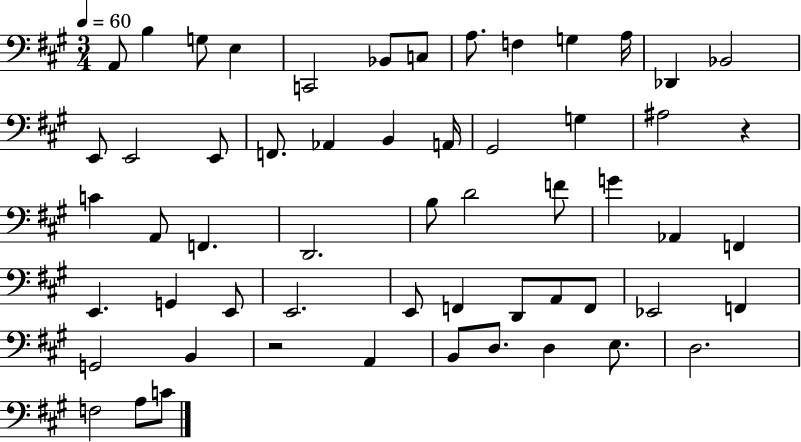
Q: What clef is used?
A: bass